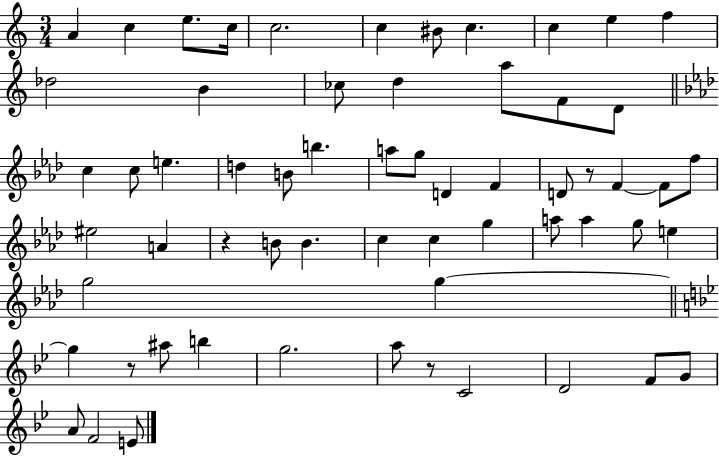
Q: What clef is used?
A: treble